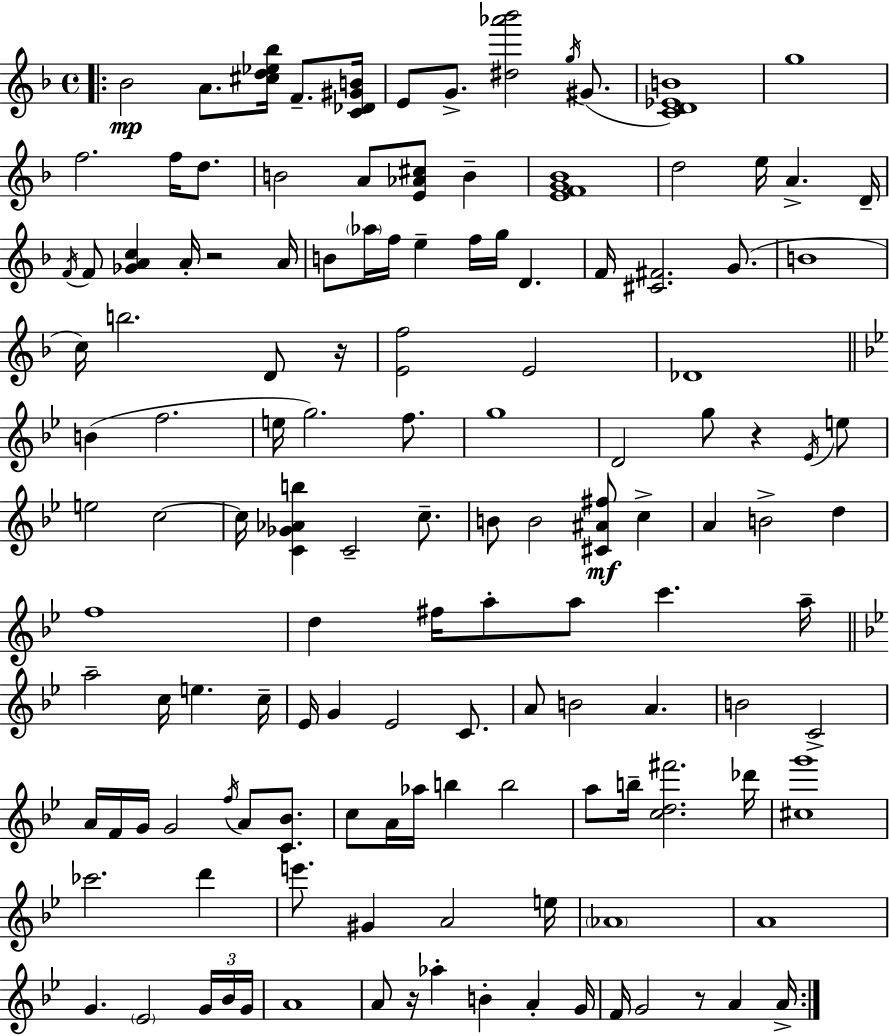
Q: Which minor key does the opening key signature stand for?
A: D minor